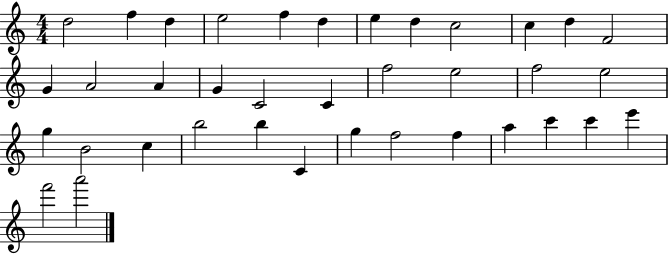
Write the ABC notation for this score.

X:1
T:
M:4/4
L:1/8
K:C
d4 f2 d2 | e4 f2 d2 | e2 d2 c4 | c2 d2 F4 |
G2 A4 A2 | G2 C4 C2 | f4 e4 | f4 e4 |
g2 B4 c2 | b4 b2 C2 | g2 f4 f2 | a2 c'2 c'2 e'2 |
f'4 a'4 |]